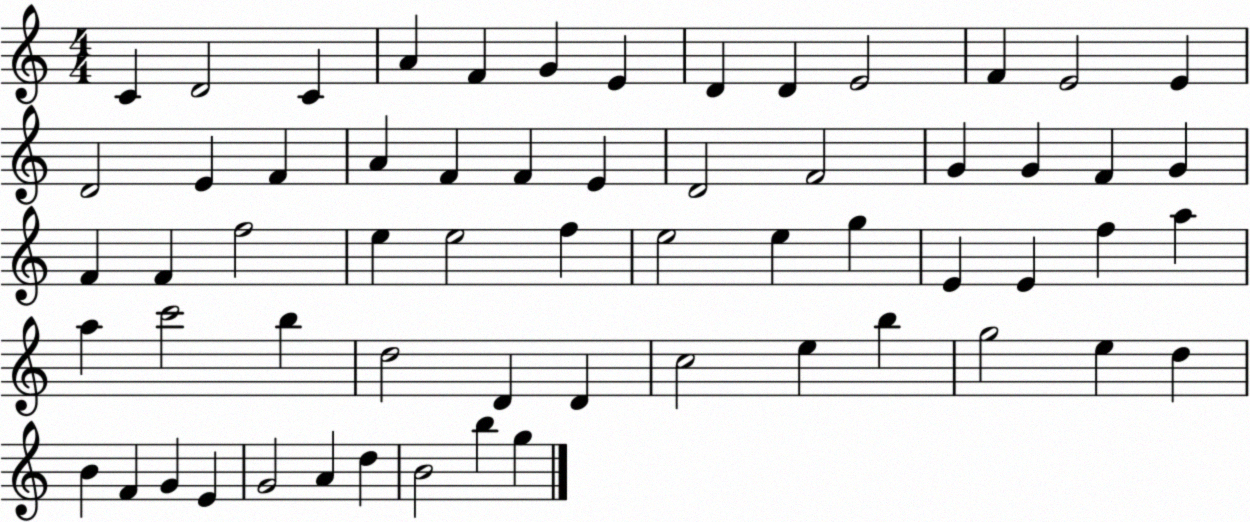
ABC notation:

X:1
T:
M:4/4
L:1/8
K:C
C2 D4 C2 | A2 F2 G2 E2 | D2 D2 E4 | F2 E4 E2 |
D4 E2 F2 | A2 F2 F2 E2 | D4 F4 | G2 G2 F2 G2 |
F2 F2 f4 | e2 e4 f2 | e4 e2 g2 | E2 E2 f2 a2 |
a2 c'4 b2 | d4 D2 D2 | c4 e2 b2 | g4 e2 d2 |
B2 F2 G2 E2 | G4 A2 d2 | B4 b2 g2 |]